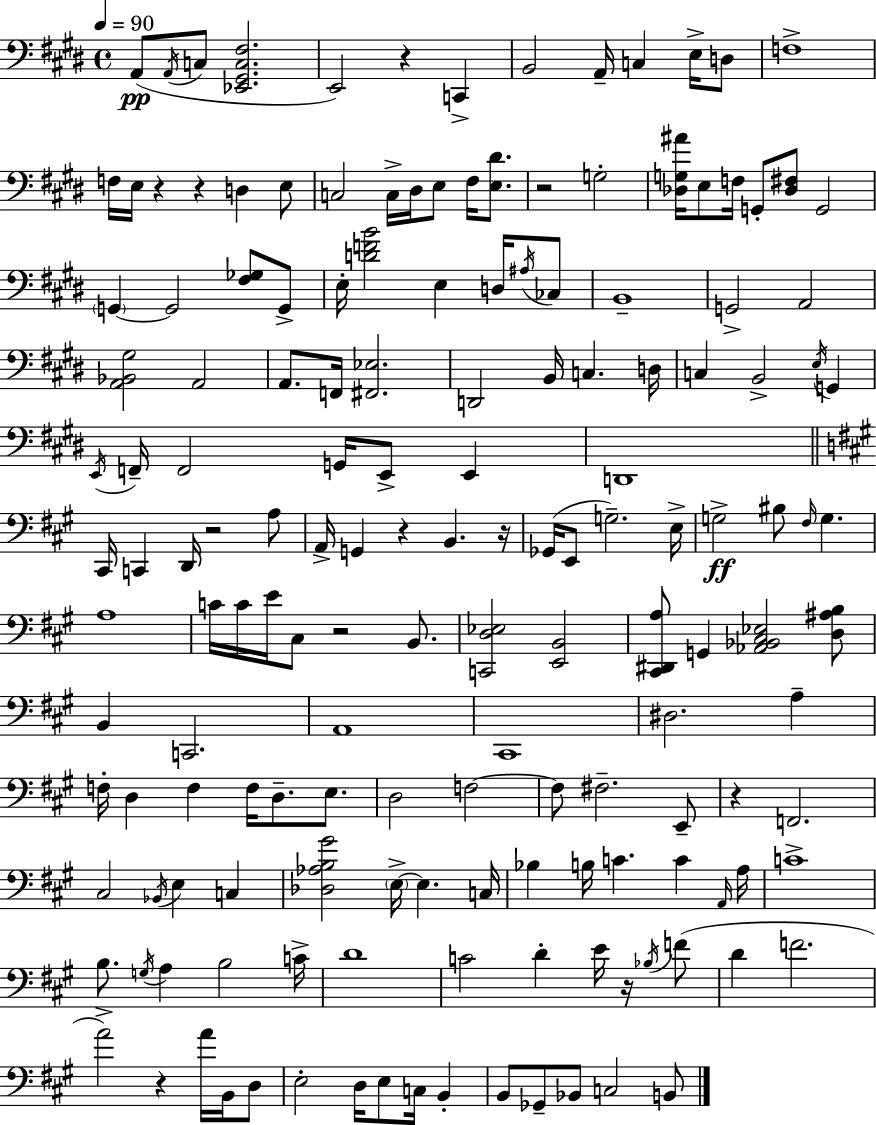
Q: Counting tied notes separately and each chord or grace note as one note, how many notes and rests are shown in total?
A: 160